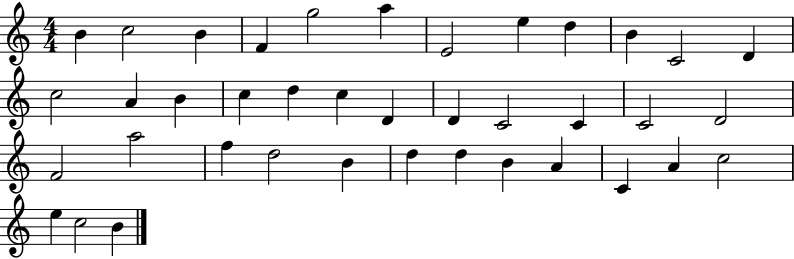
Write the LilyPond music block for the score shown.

{
  \clef treble
  \numericTimeSignature
  \time 4/4
  \key c \major
  b'4 c''2 b'4 | f'4 g''2 a''4 | e'2 e''4 d''4 | b'4 c'2 d'4 | \break c''2 a'4 b'4 | c''4 d''4 c''4 d'4 | d'4 c'2 c'4 | c'2 d'2 | \break f'2 a''2 | f''4 d''2 b'4 | d''4 d''4 b'4 a'4 | c'4 a'4 c''2 | \break e''4 c''2 b'4 | \bar "|."
}